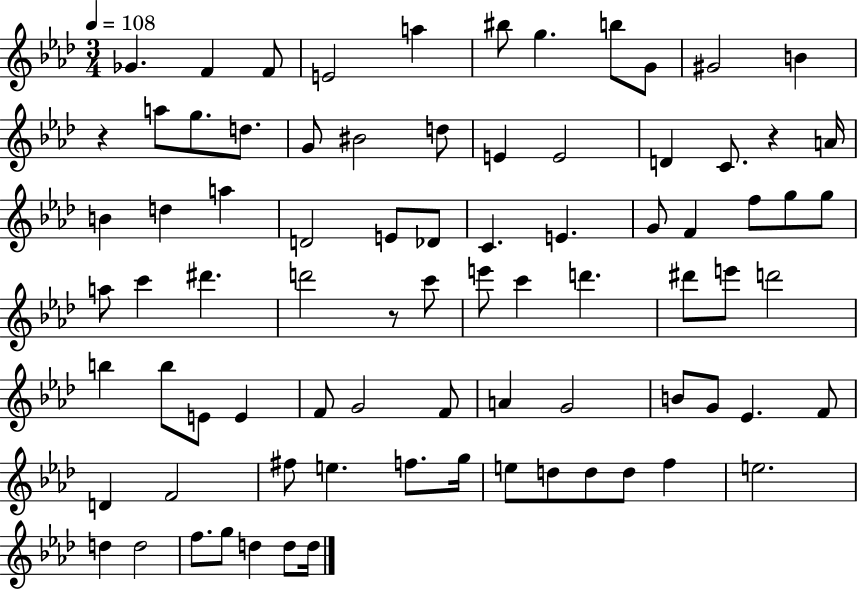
X:1
T:
M:3/4
L:1/8
Q:1/4=108
K:Ab
_G3 F2 F | =E4 =a2 | ^b g3 =b G | ^G4 =B2 |
z2 =a g3/2 =d3/2 | G ^B4 =d | =E2 =E4 | =D2 C3/2 z2 =A/2 |
=B2 =d2 =a2 | =D4 =E _D | C3 =E3 | G F2 f g g |
=a c'2 ^d'3 | =d'4 z c' | =e' c'2 =d'3 | ^d' =e' =d'4 |
=b2 =b =E =E2 | F G4 F | =A2 G4 | =B G E3 F |
=D2 F4 | ^f =e3 =f3/2 g/2 | =e =d =d =d f2 | =e6 |
=d2 =d4 | f3/2 g =d2 =d =d/2 |]